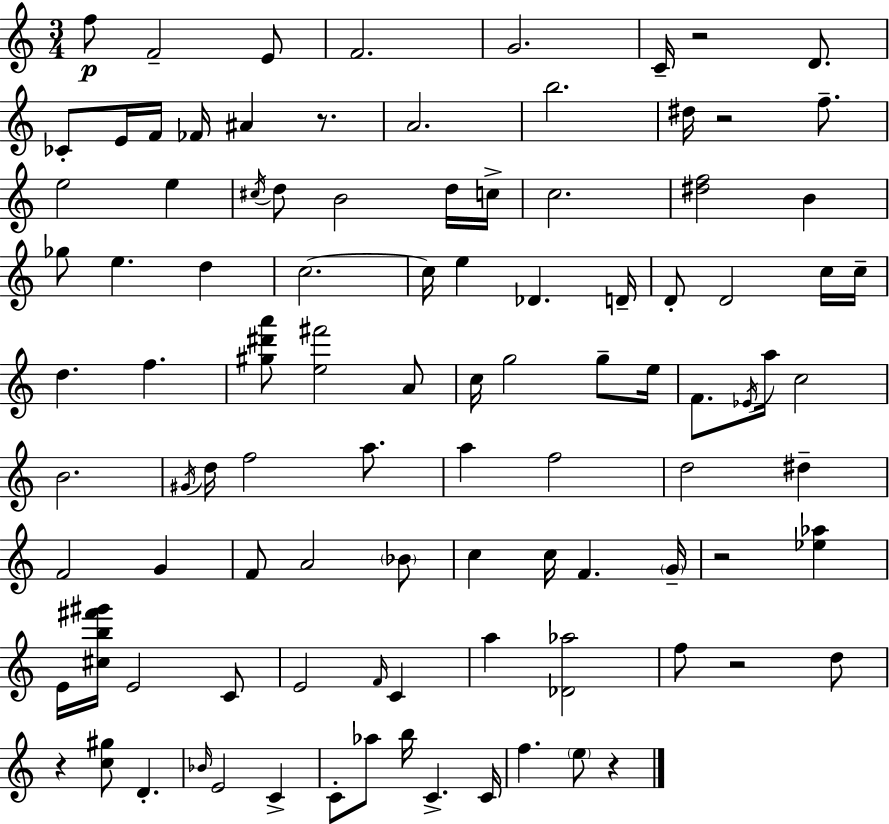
F5/e F4/h E4/e F4/h. G4/h. C4/s R/h D4/e. Cb4/e E4/s F4/s Fb4/s A#4/q R/e. A4/h. B5/h. D#5/s R/h F5/e. E5/h E5/q {C#5/s} D5/e B4/h D5/s C5/s C5/h. [D#5,F5]/h B4/q Gb5/e E5/q. D5/q C5/h. C5/s E5/q Db4/q. D4/s D4/e D4/h C5/s C5/s D5/q. F5/q. [G#5,D#6,A6]/e [E5,F#6]/h A4/e C5/s G5/h G5/e E5/s F4/e. {Eb4/s} A5/s C5/h B4/h. {G#4/s} D5/s F5/h A5/e. A5/q F5/h D5/h D#5/q F4/h G4/q F4/e A4/h Bb4/e C5/q C5/s F4/q. G4/s R/h [Eb5,Ab5]/q E4/s [C#5,B5,F#6,G#6]/s E4/h C4/e E4/h {F4/s} C4/q A5/q [Db4,Ab5]/h F5/e R/h D5/e R/q [C5,G#5]/e D4/q. {Bb4/s} E4/h C4/q C4/e Ab5/e B5/s C4/q. C4/s F5/q. E5/e R/q